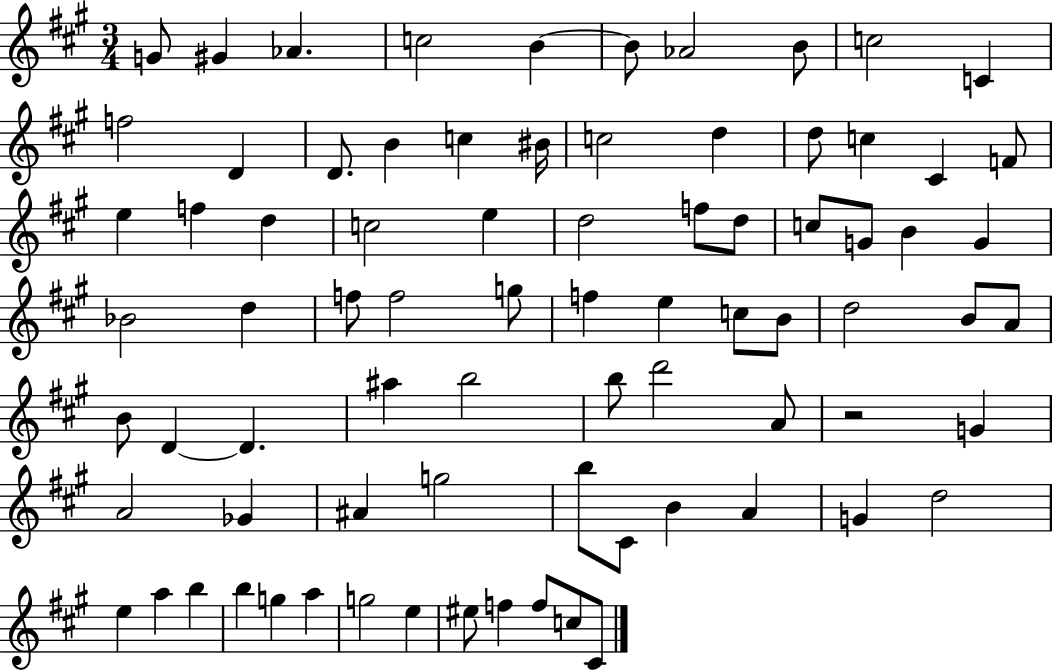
G4/e G#4/q Ab4/q. C5/h B4/q B4/e Ab4/h B4/e C5/h C4/q F5/h D4/q D4/e. B4/q C5/q B#4/s C5/h D5/q D5/e C5/q C#4/q F4/e E5/q F5/q D5/q C5/h E5/q D5/h F5/e D5/e C5/e G4/e B4/q G4/q Bb4/h D5/q F5/e F5/h G5/e F5/q E5/q C5/e B4/e D5/h B4/e A4/e B4/e D4/q D4/q. A#5/q B5/h B5/e D6/h A4/e R/h G4/q A4/h Gb4/q A#4/q G5/h B5/e C#4/e B4/q A4/q G4/q D5/h E5/q A5/q B5/q B5/q G5/q A5/q G5/h E5/q E#5/e F5/q F5/e C5/e C#4/e